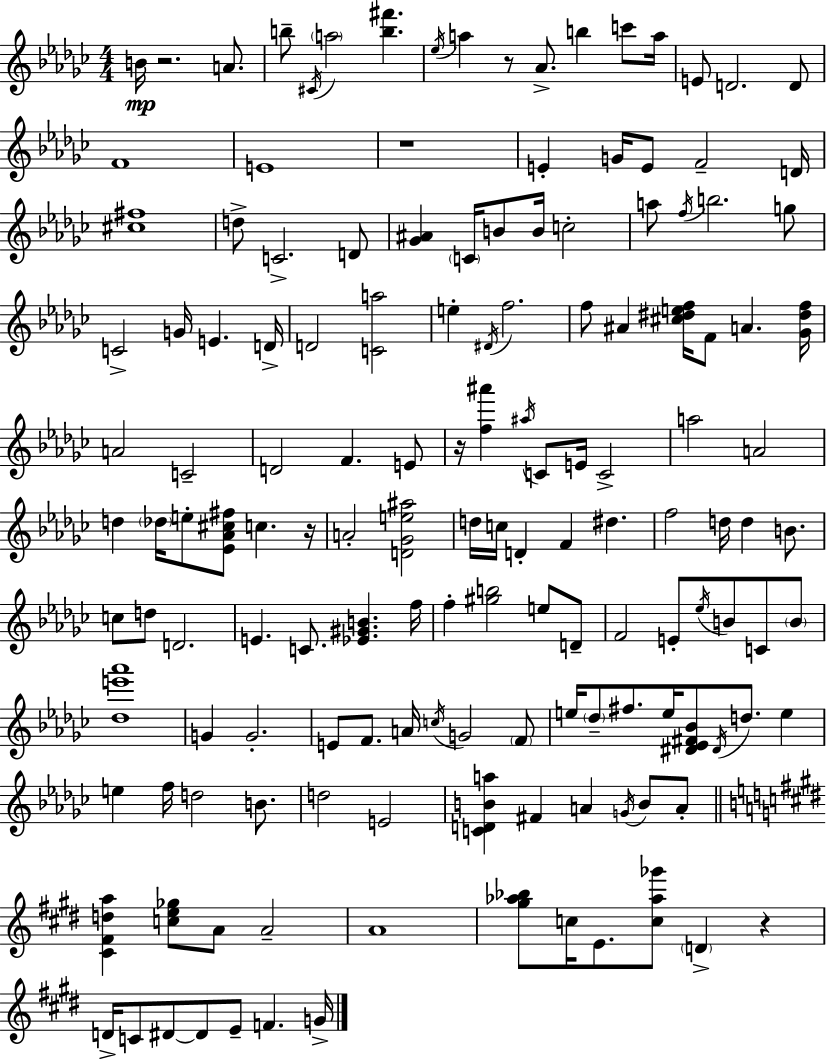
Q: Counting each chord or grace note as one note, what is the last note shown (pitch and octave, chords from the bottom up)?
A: G4